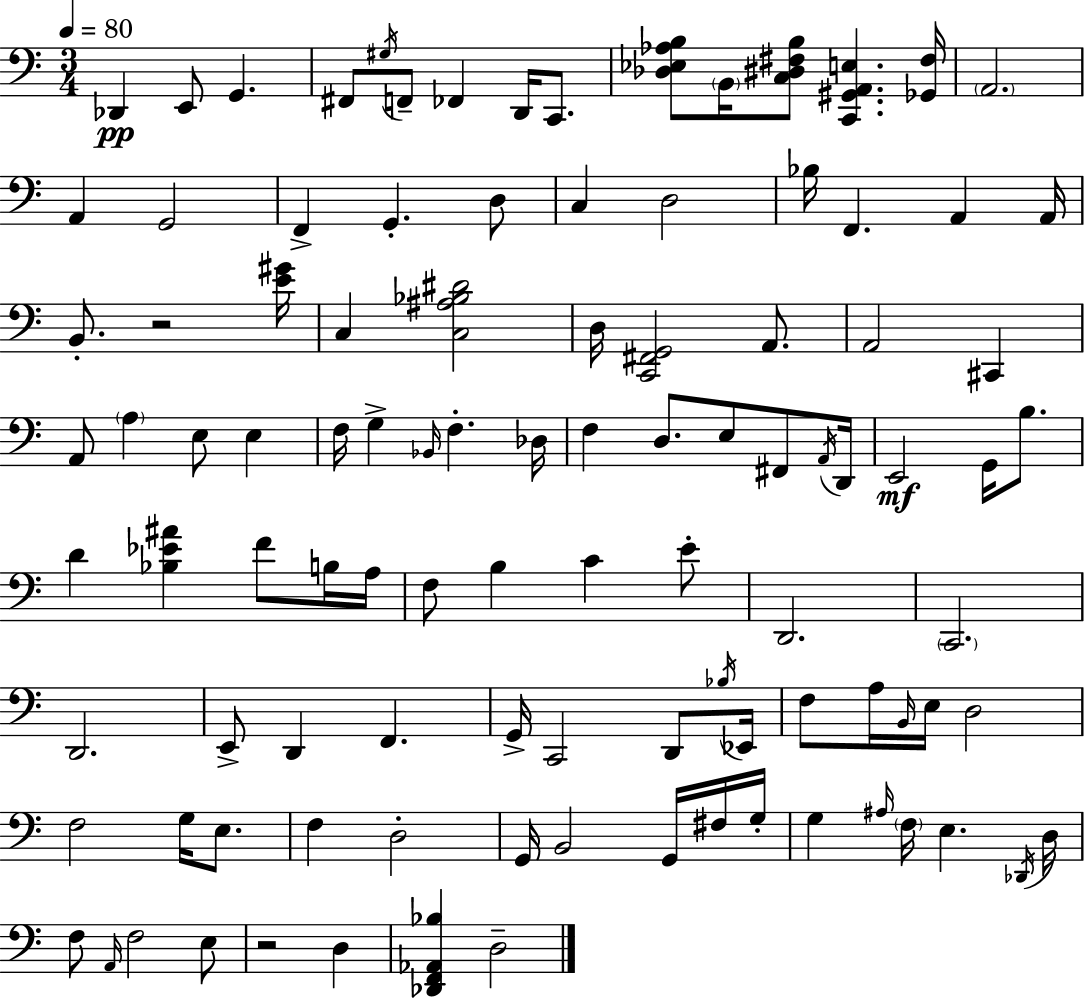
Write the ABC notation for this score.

X:1
T:
M:3/4
L:1/8
Q:1/4=80
K:Am clef=bass
!pp!_D,,2 E,, G,,3 | ^F,, {/^G,/2} !tenuto!=F,, _F,,2 D,,/2 C,,3/2 | [_D,_E,_A,B,] B,,/2 [C,^D,^F,B,] [C,,^G,,=A,,=E,]3 [_G,,^F,]/2 | A,,6 |
A,,2 G,,4 | !accent!F,,2 .G,,3 D, | C,2 D,4 | _B,/2 F,,3 A,,2 A,,/2 |
.B,,3/2 z4 [E^G]/2 | C,2 [C,^A,_B,^D]4 | D,/2 [C,,^F,,G,,]4 A,,3/2 | A,,4 ^C,,2 |
A,, A,2 E, E,2 | F,/2 !accent!G,2 {_B,,/2} .F,3 _D,/2 | F,2 D,3/2 E, ^F,, {/A,,/2} D,,/2 | !mf!E,,4 G,,/2 B,3/2 |
D2 [_B,_E^A]2 F =B,/2 =A,/2 | F, B,2 C2 .E | D,,6 | C,,6 |
D,,6 | !accent!E,, D,,2 F,,3 | !accent!G,,/2 C,,4 D,, {/_B,/2} _E,,/2 | F, A,/2 {B,,/2} E,/2 D,4 |
F,4 G,/2 E,3/2 | F,2 .D,4 | G,,/2 B,,4 G,,/2 ^F,/2 .G,/2 | G,2 {^A,/2} F,/2 E,3 {/_D,,/2} =D,/2 |
F, {A,,/2} F,4 E, | z4 D,2 | [_D,,F,,_A,,_B,]2 !tenuto!=D,4 |]